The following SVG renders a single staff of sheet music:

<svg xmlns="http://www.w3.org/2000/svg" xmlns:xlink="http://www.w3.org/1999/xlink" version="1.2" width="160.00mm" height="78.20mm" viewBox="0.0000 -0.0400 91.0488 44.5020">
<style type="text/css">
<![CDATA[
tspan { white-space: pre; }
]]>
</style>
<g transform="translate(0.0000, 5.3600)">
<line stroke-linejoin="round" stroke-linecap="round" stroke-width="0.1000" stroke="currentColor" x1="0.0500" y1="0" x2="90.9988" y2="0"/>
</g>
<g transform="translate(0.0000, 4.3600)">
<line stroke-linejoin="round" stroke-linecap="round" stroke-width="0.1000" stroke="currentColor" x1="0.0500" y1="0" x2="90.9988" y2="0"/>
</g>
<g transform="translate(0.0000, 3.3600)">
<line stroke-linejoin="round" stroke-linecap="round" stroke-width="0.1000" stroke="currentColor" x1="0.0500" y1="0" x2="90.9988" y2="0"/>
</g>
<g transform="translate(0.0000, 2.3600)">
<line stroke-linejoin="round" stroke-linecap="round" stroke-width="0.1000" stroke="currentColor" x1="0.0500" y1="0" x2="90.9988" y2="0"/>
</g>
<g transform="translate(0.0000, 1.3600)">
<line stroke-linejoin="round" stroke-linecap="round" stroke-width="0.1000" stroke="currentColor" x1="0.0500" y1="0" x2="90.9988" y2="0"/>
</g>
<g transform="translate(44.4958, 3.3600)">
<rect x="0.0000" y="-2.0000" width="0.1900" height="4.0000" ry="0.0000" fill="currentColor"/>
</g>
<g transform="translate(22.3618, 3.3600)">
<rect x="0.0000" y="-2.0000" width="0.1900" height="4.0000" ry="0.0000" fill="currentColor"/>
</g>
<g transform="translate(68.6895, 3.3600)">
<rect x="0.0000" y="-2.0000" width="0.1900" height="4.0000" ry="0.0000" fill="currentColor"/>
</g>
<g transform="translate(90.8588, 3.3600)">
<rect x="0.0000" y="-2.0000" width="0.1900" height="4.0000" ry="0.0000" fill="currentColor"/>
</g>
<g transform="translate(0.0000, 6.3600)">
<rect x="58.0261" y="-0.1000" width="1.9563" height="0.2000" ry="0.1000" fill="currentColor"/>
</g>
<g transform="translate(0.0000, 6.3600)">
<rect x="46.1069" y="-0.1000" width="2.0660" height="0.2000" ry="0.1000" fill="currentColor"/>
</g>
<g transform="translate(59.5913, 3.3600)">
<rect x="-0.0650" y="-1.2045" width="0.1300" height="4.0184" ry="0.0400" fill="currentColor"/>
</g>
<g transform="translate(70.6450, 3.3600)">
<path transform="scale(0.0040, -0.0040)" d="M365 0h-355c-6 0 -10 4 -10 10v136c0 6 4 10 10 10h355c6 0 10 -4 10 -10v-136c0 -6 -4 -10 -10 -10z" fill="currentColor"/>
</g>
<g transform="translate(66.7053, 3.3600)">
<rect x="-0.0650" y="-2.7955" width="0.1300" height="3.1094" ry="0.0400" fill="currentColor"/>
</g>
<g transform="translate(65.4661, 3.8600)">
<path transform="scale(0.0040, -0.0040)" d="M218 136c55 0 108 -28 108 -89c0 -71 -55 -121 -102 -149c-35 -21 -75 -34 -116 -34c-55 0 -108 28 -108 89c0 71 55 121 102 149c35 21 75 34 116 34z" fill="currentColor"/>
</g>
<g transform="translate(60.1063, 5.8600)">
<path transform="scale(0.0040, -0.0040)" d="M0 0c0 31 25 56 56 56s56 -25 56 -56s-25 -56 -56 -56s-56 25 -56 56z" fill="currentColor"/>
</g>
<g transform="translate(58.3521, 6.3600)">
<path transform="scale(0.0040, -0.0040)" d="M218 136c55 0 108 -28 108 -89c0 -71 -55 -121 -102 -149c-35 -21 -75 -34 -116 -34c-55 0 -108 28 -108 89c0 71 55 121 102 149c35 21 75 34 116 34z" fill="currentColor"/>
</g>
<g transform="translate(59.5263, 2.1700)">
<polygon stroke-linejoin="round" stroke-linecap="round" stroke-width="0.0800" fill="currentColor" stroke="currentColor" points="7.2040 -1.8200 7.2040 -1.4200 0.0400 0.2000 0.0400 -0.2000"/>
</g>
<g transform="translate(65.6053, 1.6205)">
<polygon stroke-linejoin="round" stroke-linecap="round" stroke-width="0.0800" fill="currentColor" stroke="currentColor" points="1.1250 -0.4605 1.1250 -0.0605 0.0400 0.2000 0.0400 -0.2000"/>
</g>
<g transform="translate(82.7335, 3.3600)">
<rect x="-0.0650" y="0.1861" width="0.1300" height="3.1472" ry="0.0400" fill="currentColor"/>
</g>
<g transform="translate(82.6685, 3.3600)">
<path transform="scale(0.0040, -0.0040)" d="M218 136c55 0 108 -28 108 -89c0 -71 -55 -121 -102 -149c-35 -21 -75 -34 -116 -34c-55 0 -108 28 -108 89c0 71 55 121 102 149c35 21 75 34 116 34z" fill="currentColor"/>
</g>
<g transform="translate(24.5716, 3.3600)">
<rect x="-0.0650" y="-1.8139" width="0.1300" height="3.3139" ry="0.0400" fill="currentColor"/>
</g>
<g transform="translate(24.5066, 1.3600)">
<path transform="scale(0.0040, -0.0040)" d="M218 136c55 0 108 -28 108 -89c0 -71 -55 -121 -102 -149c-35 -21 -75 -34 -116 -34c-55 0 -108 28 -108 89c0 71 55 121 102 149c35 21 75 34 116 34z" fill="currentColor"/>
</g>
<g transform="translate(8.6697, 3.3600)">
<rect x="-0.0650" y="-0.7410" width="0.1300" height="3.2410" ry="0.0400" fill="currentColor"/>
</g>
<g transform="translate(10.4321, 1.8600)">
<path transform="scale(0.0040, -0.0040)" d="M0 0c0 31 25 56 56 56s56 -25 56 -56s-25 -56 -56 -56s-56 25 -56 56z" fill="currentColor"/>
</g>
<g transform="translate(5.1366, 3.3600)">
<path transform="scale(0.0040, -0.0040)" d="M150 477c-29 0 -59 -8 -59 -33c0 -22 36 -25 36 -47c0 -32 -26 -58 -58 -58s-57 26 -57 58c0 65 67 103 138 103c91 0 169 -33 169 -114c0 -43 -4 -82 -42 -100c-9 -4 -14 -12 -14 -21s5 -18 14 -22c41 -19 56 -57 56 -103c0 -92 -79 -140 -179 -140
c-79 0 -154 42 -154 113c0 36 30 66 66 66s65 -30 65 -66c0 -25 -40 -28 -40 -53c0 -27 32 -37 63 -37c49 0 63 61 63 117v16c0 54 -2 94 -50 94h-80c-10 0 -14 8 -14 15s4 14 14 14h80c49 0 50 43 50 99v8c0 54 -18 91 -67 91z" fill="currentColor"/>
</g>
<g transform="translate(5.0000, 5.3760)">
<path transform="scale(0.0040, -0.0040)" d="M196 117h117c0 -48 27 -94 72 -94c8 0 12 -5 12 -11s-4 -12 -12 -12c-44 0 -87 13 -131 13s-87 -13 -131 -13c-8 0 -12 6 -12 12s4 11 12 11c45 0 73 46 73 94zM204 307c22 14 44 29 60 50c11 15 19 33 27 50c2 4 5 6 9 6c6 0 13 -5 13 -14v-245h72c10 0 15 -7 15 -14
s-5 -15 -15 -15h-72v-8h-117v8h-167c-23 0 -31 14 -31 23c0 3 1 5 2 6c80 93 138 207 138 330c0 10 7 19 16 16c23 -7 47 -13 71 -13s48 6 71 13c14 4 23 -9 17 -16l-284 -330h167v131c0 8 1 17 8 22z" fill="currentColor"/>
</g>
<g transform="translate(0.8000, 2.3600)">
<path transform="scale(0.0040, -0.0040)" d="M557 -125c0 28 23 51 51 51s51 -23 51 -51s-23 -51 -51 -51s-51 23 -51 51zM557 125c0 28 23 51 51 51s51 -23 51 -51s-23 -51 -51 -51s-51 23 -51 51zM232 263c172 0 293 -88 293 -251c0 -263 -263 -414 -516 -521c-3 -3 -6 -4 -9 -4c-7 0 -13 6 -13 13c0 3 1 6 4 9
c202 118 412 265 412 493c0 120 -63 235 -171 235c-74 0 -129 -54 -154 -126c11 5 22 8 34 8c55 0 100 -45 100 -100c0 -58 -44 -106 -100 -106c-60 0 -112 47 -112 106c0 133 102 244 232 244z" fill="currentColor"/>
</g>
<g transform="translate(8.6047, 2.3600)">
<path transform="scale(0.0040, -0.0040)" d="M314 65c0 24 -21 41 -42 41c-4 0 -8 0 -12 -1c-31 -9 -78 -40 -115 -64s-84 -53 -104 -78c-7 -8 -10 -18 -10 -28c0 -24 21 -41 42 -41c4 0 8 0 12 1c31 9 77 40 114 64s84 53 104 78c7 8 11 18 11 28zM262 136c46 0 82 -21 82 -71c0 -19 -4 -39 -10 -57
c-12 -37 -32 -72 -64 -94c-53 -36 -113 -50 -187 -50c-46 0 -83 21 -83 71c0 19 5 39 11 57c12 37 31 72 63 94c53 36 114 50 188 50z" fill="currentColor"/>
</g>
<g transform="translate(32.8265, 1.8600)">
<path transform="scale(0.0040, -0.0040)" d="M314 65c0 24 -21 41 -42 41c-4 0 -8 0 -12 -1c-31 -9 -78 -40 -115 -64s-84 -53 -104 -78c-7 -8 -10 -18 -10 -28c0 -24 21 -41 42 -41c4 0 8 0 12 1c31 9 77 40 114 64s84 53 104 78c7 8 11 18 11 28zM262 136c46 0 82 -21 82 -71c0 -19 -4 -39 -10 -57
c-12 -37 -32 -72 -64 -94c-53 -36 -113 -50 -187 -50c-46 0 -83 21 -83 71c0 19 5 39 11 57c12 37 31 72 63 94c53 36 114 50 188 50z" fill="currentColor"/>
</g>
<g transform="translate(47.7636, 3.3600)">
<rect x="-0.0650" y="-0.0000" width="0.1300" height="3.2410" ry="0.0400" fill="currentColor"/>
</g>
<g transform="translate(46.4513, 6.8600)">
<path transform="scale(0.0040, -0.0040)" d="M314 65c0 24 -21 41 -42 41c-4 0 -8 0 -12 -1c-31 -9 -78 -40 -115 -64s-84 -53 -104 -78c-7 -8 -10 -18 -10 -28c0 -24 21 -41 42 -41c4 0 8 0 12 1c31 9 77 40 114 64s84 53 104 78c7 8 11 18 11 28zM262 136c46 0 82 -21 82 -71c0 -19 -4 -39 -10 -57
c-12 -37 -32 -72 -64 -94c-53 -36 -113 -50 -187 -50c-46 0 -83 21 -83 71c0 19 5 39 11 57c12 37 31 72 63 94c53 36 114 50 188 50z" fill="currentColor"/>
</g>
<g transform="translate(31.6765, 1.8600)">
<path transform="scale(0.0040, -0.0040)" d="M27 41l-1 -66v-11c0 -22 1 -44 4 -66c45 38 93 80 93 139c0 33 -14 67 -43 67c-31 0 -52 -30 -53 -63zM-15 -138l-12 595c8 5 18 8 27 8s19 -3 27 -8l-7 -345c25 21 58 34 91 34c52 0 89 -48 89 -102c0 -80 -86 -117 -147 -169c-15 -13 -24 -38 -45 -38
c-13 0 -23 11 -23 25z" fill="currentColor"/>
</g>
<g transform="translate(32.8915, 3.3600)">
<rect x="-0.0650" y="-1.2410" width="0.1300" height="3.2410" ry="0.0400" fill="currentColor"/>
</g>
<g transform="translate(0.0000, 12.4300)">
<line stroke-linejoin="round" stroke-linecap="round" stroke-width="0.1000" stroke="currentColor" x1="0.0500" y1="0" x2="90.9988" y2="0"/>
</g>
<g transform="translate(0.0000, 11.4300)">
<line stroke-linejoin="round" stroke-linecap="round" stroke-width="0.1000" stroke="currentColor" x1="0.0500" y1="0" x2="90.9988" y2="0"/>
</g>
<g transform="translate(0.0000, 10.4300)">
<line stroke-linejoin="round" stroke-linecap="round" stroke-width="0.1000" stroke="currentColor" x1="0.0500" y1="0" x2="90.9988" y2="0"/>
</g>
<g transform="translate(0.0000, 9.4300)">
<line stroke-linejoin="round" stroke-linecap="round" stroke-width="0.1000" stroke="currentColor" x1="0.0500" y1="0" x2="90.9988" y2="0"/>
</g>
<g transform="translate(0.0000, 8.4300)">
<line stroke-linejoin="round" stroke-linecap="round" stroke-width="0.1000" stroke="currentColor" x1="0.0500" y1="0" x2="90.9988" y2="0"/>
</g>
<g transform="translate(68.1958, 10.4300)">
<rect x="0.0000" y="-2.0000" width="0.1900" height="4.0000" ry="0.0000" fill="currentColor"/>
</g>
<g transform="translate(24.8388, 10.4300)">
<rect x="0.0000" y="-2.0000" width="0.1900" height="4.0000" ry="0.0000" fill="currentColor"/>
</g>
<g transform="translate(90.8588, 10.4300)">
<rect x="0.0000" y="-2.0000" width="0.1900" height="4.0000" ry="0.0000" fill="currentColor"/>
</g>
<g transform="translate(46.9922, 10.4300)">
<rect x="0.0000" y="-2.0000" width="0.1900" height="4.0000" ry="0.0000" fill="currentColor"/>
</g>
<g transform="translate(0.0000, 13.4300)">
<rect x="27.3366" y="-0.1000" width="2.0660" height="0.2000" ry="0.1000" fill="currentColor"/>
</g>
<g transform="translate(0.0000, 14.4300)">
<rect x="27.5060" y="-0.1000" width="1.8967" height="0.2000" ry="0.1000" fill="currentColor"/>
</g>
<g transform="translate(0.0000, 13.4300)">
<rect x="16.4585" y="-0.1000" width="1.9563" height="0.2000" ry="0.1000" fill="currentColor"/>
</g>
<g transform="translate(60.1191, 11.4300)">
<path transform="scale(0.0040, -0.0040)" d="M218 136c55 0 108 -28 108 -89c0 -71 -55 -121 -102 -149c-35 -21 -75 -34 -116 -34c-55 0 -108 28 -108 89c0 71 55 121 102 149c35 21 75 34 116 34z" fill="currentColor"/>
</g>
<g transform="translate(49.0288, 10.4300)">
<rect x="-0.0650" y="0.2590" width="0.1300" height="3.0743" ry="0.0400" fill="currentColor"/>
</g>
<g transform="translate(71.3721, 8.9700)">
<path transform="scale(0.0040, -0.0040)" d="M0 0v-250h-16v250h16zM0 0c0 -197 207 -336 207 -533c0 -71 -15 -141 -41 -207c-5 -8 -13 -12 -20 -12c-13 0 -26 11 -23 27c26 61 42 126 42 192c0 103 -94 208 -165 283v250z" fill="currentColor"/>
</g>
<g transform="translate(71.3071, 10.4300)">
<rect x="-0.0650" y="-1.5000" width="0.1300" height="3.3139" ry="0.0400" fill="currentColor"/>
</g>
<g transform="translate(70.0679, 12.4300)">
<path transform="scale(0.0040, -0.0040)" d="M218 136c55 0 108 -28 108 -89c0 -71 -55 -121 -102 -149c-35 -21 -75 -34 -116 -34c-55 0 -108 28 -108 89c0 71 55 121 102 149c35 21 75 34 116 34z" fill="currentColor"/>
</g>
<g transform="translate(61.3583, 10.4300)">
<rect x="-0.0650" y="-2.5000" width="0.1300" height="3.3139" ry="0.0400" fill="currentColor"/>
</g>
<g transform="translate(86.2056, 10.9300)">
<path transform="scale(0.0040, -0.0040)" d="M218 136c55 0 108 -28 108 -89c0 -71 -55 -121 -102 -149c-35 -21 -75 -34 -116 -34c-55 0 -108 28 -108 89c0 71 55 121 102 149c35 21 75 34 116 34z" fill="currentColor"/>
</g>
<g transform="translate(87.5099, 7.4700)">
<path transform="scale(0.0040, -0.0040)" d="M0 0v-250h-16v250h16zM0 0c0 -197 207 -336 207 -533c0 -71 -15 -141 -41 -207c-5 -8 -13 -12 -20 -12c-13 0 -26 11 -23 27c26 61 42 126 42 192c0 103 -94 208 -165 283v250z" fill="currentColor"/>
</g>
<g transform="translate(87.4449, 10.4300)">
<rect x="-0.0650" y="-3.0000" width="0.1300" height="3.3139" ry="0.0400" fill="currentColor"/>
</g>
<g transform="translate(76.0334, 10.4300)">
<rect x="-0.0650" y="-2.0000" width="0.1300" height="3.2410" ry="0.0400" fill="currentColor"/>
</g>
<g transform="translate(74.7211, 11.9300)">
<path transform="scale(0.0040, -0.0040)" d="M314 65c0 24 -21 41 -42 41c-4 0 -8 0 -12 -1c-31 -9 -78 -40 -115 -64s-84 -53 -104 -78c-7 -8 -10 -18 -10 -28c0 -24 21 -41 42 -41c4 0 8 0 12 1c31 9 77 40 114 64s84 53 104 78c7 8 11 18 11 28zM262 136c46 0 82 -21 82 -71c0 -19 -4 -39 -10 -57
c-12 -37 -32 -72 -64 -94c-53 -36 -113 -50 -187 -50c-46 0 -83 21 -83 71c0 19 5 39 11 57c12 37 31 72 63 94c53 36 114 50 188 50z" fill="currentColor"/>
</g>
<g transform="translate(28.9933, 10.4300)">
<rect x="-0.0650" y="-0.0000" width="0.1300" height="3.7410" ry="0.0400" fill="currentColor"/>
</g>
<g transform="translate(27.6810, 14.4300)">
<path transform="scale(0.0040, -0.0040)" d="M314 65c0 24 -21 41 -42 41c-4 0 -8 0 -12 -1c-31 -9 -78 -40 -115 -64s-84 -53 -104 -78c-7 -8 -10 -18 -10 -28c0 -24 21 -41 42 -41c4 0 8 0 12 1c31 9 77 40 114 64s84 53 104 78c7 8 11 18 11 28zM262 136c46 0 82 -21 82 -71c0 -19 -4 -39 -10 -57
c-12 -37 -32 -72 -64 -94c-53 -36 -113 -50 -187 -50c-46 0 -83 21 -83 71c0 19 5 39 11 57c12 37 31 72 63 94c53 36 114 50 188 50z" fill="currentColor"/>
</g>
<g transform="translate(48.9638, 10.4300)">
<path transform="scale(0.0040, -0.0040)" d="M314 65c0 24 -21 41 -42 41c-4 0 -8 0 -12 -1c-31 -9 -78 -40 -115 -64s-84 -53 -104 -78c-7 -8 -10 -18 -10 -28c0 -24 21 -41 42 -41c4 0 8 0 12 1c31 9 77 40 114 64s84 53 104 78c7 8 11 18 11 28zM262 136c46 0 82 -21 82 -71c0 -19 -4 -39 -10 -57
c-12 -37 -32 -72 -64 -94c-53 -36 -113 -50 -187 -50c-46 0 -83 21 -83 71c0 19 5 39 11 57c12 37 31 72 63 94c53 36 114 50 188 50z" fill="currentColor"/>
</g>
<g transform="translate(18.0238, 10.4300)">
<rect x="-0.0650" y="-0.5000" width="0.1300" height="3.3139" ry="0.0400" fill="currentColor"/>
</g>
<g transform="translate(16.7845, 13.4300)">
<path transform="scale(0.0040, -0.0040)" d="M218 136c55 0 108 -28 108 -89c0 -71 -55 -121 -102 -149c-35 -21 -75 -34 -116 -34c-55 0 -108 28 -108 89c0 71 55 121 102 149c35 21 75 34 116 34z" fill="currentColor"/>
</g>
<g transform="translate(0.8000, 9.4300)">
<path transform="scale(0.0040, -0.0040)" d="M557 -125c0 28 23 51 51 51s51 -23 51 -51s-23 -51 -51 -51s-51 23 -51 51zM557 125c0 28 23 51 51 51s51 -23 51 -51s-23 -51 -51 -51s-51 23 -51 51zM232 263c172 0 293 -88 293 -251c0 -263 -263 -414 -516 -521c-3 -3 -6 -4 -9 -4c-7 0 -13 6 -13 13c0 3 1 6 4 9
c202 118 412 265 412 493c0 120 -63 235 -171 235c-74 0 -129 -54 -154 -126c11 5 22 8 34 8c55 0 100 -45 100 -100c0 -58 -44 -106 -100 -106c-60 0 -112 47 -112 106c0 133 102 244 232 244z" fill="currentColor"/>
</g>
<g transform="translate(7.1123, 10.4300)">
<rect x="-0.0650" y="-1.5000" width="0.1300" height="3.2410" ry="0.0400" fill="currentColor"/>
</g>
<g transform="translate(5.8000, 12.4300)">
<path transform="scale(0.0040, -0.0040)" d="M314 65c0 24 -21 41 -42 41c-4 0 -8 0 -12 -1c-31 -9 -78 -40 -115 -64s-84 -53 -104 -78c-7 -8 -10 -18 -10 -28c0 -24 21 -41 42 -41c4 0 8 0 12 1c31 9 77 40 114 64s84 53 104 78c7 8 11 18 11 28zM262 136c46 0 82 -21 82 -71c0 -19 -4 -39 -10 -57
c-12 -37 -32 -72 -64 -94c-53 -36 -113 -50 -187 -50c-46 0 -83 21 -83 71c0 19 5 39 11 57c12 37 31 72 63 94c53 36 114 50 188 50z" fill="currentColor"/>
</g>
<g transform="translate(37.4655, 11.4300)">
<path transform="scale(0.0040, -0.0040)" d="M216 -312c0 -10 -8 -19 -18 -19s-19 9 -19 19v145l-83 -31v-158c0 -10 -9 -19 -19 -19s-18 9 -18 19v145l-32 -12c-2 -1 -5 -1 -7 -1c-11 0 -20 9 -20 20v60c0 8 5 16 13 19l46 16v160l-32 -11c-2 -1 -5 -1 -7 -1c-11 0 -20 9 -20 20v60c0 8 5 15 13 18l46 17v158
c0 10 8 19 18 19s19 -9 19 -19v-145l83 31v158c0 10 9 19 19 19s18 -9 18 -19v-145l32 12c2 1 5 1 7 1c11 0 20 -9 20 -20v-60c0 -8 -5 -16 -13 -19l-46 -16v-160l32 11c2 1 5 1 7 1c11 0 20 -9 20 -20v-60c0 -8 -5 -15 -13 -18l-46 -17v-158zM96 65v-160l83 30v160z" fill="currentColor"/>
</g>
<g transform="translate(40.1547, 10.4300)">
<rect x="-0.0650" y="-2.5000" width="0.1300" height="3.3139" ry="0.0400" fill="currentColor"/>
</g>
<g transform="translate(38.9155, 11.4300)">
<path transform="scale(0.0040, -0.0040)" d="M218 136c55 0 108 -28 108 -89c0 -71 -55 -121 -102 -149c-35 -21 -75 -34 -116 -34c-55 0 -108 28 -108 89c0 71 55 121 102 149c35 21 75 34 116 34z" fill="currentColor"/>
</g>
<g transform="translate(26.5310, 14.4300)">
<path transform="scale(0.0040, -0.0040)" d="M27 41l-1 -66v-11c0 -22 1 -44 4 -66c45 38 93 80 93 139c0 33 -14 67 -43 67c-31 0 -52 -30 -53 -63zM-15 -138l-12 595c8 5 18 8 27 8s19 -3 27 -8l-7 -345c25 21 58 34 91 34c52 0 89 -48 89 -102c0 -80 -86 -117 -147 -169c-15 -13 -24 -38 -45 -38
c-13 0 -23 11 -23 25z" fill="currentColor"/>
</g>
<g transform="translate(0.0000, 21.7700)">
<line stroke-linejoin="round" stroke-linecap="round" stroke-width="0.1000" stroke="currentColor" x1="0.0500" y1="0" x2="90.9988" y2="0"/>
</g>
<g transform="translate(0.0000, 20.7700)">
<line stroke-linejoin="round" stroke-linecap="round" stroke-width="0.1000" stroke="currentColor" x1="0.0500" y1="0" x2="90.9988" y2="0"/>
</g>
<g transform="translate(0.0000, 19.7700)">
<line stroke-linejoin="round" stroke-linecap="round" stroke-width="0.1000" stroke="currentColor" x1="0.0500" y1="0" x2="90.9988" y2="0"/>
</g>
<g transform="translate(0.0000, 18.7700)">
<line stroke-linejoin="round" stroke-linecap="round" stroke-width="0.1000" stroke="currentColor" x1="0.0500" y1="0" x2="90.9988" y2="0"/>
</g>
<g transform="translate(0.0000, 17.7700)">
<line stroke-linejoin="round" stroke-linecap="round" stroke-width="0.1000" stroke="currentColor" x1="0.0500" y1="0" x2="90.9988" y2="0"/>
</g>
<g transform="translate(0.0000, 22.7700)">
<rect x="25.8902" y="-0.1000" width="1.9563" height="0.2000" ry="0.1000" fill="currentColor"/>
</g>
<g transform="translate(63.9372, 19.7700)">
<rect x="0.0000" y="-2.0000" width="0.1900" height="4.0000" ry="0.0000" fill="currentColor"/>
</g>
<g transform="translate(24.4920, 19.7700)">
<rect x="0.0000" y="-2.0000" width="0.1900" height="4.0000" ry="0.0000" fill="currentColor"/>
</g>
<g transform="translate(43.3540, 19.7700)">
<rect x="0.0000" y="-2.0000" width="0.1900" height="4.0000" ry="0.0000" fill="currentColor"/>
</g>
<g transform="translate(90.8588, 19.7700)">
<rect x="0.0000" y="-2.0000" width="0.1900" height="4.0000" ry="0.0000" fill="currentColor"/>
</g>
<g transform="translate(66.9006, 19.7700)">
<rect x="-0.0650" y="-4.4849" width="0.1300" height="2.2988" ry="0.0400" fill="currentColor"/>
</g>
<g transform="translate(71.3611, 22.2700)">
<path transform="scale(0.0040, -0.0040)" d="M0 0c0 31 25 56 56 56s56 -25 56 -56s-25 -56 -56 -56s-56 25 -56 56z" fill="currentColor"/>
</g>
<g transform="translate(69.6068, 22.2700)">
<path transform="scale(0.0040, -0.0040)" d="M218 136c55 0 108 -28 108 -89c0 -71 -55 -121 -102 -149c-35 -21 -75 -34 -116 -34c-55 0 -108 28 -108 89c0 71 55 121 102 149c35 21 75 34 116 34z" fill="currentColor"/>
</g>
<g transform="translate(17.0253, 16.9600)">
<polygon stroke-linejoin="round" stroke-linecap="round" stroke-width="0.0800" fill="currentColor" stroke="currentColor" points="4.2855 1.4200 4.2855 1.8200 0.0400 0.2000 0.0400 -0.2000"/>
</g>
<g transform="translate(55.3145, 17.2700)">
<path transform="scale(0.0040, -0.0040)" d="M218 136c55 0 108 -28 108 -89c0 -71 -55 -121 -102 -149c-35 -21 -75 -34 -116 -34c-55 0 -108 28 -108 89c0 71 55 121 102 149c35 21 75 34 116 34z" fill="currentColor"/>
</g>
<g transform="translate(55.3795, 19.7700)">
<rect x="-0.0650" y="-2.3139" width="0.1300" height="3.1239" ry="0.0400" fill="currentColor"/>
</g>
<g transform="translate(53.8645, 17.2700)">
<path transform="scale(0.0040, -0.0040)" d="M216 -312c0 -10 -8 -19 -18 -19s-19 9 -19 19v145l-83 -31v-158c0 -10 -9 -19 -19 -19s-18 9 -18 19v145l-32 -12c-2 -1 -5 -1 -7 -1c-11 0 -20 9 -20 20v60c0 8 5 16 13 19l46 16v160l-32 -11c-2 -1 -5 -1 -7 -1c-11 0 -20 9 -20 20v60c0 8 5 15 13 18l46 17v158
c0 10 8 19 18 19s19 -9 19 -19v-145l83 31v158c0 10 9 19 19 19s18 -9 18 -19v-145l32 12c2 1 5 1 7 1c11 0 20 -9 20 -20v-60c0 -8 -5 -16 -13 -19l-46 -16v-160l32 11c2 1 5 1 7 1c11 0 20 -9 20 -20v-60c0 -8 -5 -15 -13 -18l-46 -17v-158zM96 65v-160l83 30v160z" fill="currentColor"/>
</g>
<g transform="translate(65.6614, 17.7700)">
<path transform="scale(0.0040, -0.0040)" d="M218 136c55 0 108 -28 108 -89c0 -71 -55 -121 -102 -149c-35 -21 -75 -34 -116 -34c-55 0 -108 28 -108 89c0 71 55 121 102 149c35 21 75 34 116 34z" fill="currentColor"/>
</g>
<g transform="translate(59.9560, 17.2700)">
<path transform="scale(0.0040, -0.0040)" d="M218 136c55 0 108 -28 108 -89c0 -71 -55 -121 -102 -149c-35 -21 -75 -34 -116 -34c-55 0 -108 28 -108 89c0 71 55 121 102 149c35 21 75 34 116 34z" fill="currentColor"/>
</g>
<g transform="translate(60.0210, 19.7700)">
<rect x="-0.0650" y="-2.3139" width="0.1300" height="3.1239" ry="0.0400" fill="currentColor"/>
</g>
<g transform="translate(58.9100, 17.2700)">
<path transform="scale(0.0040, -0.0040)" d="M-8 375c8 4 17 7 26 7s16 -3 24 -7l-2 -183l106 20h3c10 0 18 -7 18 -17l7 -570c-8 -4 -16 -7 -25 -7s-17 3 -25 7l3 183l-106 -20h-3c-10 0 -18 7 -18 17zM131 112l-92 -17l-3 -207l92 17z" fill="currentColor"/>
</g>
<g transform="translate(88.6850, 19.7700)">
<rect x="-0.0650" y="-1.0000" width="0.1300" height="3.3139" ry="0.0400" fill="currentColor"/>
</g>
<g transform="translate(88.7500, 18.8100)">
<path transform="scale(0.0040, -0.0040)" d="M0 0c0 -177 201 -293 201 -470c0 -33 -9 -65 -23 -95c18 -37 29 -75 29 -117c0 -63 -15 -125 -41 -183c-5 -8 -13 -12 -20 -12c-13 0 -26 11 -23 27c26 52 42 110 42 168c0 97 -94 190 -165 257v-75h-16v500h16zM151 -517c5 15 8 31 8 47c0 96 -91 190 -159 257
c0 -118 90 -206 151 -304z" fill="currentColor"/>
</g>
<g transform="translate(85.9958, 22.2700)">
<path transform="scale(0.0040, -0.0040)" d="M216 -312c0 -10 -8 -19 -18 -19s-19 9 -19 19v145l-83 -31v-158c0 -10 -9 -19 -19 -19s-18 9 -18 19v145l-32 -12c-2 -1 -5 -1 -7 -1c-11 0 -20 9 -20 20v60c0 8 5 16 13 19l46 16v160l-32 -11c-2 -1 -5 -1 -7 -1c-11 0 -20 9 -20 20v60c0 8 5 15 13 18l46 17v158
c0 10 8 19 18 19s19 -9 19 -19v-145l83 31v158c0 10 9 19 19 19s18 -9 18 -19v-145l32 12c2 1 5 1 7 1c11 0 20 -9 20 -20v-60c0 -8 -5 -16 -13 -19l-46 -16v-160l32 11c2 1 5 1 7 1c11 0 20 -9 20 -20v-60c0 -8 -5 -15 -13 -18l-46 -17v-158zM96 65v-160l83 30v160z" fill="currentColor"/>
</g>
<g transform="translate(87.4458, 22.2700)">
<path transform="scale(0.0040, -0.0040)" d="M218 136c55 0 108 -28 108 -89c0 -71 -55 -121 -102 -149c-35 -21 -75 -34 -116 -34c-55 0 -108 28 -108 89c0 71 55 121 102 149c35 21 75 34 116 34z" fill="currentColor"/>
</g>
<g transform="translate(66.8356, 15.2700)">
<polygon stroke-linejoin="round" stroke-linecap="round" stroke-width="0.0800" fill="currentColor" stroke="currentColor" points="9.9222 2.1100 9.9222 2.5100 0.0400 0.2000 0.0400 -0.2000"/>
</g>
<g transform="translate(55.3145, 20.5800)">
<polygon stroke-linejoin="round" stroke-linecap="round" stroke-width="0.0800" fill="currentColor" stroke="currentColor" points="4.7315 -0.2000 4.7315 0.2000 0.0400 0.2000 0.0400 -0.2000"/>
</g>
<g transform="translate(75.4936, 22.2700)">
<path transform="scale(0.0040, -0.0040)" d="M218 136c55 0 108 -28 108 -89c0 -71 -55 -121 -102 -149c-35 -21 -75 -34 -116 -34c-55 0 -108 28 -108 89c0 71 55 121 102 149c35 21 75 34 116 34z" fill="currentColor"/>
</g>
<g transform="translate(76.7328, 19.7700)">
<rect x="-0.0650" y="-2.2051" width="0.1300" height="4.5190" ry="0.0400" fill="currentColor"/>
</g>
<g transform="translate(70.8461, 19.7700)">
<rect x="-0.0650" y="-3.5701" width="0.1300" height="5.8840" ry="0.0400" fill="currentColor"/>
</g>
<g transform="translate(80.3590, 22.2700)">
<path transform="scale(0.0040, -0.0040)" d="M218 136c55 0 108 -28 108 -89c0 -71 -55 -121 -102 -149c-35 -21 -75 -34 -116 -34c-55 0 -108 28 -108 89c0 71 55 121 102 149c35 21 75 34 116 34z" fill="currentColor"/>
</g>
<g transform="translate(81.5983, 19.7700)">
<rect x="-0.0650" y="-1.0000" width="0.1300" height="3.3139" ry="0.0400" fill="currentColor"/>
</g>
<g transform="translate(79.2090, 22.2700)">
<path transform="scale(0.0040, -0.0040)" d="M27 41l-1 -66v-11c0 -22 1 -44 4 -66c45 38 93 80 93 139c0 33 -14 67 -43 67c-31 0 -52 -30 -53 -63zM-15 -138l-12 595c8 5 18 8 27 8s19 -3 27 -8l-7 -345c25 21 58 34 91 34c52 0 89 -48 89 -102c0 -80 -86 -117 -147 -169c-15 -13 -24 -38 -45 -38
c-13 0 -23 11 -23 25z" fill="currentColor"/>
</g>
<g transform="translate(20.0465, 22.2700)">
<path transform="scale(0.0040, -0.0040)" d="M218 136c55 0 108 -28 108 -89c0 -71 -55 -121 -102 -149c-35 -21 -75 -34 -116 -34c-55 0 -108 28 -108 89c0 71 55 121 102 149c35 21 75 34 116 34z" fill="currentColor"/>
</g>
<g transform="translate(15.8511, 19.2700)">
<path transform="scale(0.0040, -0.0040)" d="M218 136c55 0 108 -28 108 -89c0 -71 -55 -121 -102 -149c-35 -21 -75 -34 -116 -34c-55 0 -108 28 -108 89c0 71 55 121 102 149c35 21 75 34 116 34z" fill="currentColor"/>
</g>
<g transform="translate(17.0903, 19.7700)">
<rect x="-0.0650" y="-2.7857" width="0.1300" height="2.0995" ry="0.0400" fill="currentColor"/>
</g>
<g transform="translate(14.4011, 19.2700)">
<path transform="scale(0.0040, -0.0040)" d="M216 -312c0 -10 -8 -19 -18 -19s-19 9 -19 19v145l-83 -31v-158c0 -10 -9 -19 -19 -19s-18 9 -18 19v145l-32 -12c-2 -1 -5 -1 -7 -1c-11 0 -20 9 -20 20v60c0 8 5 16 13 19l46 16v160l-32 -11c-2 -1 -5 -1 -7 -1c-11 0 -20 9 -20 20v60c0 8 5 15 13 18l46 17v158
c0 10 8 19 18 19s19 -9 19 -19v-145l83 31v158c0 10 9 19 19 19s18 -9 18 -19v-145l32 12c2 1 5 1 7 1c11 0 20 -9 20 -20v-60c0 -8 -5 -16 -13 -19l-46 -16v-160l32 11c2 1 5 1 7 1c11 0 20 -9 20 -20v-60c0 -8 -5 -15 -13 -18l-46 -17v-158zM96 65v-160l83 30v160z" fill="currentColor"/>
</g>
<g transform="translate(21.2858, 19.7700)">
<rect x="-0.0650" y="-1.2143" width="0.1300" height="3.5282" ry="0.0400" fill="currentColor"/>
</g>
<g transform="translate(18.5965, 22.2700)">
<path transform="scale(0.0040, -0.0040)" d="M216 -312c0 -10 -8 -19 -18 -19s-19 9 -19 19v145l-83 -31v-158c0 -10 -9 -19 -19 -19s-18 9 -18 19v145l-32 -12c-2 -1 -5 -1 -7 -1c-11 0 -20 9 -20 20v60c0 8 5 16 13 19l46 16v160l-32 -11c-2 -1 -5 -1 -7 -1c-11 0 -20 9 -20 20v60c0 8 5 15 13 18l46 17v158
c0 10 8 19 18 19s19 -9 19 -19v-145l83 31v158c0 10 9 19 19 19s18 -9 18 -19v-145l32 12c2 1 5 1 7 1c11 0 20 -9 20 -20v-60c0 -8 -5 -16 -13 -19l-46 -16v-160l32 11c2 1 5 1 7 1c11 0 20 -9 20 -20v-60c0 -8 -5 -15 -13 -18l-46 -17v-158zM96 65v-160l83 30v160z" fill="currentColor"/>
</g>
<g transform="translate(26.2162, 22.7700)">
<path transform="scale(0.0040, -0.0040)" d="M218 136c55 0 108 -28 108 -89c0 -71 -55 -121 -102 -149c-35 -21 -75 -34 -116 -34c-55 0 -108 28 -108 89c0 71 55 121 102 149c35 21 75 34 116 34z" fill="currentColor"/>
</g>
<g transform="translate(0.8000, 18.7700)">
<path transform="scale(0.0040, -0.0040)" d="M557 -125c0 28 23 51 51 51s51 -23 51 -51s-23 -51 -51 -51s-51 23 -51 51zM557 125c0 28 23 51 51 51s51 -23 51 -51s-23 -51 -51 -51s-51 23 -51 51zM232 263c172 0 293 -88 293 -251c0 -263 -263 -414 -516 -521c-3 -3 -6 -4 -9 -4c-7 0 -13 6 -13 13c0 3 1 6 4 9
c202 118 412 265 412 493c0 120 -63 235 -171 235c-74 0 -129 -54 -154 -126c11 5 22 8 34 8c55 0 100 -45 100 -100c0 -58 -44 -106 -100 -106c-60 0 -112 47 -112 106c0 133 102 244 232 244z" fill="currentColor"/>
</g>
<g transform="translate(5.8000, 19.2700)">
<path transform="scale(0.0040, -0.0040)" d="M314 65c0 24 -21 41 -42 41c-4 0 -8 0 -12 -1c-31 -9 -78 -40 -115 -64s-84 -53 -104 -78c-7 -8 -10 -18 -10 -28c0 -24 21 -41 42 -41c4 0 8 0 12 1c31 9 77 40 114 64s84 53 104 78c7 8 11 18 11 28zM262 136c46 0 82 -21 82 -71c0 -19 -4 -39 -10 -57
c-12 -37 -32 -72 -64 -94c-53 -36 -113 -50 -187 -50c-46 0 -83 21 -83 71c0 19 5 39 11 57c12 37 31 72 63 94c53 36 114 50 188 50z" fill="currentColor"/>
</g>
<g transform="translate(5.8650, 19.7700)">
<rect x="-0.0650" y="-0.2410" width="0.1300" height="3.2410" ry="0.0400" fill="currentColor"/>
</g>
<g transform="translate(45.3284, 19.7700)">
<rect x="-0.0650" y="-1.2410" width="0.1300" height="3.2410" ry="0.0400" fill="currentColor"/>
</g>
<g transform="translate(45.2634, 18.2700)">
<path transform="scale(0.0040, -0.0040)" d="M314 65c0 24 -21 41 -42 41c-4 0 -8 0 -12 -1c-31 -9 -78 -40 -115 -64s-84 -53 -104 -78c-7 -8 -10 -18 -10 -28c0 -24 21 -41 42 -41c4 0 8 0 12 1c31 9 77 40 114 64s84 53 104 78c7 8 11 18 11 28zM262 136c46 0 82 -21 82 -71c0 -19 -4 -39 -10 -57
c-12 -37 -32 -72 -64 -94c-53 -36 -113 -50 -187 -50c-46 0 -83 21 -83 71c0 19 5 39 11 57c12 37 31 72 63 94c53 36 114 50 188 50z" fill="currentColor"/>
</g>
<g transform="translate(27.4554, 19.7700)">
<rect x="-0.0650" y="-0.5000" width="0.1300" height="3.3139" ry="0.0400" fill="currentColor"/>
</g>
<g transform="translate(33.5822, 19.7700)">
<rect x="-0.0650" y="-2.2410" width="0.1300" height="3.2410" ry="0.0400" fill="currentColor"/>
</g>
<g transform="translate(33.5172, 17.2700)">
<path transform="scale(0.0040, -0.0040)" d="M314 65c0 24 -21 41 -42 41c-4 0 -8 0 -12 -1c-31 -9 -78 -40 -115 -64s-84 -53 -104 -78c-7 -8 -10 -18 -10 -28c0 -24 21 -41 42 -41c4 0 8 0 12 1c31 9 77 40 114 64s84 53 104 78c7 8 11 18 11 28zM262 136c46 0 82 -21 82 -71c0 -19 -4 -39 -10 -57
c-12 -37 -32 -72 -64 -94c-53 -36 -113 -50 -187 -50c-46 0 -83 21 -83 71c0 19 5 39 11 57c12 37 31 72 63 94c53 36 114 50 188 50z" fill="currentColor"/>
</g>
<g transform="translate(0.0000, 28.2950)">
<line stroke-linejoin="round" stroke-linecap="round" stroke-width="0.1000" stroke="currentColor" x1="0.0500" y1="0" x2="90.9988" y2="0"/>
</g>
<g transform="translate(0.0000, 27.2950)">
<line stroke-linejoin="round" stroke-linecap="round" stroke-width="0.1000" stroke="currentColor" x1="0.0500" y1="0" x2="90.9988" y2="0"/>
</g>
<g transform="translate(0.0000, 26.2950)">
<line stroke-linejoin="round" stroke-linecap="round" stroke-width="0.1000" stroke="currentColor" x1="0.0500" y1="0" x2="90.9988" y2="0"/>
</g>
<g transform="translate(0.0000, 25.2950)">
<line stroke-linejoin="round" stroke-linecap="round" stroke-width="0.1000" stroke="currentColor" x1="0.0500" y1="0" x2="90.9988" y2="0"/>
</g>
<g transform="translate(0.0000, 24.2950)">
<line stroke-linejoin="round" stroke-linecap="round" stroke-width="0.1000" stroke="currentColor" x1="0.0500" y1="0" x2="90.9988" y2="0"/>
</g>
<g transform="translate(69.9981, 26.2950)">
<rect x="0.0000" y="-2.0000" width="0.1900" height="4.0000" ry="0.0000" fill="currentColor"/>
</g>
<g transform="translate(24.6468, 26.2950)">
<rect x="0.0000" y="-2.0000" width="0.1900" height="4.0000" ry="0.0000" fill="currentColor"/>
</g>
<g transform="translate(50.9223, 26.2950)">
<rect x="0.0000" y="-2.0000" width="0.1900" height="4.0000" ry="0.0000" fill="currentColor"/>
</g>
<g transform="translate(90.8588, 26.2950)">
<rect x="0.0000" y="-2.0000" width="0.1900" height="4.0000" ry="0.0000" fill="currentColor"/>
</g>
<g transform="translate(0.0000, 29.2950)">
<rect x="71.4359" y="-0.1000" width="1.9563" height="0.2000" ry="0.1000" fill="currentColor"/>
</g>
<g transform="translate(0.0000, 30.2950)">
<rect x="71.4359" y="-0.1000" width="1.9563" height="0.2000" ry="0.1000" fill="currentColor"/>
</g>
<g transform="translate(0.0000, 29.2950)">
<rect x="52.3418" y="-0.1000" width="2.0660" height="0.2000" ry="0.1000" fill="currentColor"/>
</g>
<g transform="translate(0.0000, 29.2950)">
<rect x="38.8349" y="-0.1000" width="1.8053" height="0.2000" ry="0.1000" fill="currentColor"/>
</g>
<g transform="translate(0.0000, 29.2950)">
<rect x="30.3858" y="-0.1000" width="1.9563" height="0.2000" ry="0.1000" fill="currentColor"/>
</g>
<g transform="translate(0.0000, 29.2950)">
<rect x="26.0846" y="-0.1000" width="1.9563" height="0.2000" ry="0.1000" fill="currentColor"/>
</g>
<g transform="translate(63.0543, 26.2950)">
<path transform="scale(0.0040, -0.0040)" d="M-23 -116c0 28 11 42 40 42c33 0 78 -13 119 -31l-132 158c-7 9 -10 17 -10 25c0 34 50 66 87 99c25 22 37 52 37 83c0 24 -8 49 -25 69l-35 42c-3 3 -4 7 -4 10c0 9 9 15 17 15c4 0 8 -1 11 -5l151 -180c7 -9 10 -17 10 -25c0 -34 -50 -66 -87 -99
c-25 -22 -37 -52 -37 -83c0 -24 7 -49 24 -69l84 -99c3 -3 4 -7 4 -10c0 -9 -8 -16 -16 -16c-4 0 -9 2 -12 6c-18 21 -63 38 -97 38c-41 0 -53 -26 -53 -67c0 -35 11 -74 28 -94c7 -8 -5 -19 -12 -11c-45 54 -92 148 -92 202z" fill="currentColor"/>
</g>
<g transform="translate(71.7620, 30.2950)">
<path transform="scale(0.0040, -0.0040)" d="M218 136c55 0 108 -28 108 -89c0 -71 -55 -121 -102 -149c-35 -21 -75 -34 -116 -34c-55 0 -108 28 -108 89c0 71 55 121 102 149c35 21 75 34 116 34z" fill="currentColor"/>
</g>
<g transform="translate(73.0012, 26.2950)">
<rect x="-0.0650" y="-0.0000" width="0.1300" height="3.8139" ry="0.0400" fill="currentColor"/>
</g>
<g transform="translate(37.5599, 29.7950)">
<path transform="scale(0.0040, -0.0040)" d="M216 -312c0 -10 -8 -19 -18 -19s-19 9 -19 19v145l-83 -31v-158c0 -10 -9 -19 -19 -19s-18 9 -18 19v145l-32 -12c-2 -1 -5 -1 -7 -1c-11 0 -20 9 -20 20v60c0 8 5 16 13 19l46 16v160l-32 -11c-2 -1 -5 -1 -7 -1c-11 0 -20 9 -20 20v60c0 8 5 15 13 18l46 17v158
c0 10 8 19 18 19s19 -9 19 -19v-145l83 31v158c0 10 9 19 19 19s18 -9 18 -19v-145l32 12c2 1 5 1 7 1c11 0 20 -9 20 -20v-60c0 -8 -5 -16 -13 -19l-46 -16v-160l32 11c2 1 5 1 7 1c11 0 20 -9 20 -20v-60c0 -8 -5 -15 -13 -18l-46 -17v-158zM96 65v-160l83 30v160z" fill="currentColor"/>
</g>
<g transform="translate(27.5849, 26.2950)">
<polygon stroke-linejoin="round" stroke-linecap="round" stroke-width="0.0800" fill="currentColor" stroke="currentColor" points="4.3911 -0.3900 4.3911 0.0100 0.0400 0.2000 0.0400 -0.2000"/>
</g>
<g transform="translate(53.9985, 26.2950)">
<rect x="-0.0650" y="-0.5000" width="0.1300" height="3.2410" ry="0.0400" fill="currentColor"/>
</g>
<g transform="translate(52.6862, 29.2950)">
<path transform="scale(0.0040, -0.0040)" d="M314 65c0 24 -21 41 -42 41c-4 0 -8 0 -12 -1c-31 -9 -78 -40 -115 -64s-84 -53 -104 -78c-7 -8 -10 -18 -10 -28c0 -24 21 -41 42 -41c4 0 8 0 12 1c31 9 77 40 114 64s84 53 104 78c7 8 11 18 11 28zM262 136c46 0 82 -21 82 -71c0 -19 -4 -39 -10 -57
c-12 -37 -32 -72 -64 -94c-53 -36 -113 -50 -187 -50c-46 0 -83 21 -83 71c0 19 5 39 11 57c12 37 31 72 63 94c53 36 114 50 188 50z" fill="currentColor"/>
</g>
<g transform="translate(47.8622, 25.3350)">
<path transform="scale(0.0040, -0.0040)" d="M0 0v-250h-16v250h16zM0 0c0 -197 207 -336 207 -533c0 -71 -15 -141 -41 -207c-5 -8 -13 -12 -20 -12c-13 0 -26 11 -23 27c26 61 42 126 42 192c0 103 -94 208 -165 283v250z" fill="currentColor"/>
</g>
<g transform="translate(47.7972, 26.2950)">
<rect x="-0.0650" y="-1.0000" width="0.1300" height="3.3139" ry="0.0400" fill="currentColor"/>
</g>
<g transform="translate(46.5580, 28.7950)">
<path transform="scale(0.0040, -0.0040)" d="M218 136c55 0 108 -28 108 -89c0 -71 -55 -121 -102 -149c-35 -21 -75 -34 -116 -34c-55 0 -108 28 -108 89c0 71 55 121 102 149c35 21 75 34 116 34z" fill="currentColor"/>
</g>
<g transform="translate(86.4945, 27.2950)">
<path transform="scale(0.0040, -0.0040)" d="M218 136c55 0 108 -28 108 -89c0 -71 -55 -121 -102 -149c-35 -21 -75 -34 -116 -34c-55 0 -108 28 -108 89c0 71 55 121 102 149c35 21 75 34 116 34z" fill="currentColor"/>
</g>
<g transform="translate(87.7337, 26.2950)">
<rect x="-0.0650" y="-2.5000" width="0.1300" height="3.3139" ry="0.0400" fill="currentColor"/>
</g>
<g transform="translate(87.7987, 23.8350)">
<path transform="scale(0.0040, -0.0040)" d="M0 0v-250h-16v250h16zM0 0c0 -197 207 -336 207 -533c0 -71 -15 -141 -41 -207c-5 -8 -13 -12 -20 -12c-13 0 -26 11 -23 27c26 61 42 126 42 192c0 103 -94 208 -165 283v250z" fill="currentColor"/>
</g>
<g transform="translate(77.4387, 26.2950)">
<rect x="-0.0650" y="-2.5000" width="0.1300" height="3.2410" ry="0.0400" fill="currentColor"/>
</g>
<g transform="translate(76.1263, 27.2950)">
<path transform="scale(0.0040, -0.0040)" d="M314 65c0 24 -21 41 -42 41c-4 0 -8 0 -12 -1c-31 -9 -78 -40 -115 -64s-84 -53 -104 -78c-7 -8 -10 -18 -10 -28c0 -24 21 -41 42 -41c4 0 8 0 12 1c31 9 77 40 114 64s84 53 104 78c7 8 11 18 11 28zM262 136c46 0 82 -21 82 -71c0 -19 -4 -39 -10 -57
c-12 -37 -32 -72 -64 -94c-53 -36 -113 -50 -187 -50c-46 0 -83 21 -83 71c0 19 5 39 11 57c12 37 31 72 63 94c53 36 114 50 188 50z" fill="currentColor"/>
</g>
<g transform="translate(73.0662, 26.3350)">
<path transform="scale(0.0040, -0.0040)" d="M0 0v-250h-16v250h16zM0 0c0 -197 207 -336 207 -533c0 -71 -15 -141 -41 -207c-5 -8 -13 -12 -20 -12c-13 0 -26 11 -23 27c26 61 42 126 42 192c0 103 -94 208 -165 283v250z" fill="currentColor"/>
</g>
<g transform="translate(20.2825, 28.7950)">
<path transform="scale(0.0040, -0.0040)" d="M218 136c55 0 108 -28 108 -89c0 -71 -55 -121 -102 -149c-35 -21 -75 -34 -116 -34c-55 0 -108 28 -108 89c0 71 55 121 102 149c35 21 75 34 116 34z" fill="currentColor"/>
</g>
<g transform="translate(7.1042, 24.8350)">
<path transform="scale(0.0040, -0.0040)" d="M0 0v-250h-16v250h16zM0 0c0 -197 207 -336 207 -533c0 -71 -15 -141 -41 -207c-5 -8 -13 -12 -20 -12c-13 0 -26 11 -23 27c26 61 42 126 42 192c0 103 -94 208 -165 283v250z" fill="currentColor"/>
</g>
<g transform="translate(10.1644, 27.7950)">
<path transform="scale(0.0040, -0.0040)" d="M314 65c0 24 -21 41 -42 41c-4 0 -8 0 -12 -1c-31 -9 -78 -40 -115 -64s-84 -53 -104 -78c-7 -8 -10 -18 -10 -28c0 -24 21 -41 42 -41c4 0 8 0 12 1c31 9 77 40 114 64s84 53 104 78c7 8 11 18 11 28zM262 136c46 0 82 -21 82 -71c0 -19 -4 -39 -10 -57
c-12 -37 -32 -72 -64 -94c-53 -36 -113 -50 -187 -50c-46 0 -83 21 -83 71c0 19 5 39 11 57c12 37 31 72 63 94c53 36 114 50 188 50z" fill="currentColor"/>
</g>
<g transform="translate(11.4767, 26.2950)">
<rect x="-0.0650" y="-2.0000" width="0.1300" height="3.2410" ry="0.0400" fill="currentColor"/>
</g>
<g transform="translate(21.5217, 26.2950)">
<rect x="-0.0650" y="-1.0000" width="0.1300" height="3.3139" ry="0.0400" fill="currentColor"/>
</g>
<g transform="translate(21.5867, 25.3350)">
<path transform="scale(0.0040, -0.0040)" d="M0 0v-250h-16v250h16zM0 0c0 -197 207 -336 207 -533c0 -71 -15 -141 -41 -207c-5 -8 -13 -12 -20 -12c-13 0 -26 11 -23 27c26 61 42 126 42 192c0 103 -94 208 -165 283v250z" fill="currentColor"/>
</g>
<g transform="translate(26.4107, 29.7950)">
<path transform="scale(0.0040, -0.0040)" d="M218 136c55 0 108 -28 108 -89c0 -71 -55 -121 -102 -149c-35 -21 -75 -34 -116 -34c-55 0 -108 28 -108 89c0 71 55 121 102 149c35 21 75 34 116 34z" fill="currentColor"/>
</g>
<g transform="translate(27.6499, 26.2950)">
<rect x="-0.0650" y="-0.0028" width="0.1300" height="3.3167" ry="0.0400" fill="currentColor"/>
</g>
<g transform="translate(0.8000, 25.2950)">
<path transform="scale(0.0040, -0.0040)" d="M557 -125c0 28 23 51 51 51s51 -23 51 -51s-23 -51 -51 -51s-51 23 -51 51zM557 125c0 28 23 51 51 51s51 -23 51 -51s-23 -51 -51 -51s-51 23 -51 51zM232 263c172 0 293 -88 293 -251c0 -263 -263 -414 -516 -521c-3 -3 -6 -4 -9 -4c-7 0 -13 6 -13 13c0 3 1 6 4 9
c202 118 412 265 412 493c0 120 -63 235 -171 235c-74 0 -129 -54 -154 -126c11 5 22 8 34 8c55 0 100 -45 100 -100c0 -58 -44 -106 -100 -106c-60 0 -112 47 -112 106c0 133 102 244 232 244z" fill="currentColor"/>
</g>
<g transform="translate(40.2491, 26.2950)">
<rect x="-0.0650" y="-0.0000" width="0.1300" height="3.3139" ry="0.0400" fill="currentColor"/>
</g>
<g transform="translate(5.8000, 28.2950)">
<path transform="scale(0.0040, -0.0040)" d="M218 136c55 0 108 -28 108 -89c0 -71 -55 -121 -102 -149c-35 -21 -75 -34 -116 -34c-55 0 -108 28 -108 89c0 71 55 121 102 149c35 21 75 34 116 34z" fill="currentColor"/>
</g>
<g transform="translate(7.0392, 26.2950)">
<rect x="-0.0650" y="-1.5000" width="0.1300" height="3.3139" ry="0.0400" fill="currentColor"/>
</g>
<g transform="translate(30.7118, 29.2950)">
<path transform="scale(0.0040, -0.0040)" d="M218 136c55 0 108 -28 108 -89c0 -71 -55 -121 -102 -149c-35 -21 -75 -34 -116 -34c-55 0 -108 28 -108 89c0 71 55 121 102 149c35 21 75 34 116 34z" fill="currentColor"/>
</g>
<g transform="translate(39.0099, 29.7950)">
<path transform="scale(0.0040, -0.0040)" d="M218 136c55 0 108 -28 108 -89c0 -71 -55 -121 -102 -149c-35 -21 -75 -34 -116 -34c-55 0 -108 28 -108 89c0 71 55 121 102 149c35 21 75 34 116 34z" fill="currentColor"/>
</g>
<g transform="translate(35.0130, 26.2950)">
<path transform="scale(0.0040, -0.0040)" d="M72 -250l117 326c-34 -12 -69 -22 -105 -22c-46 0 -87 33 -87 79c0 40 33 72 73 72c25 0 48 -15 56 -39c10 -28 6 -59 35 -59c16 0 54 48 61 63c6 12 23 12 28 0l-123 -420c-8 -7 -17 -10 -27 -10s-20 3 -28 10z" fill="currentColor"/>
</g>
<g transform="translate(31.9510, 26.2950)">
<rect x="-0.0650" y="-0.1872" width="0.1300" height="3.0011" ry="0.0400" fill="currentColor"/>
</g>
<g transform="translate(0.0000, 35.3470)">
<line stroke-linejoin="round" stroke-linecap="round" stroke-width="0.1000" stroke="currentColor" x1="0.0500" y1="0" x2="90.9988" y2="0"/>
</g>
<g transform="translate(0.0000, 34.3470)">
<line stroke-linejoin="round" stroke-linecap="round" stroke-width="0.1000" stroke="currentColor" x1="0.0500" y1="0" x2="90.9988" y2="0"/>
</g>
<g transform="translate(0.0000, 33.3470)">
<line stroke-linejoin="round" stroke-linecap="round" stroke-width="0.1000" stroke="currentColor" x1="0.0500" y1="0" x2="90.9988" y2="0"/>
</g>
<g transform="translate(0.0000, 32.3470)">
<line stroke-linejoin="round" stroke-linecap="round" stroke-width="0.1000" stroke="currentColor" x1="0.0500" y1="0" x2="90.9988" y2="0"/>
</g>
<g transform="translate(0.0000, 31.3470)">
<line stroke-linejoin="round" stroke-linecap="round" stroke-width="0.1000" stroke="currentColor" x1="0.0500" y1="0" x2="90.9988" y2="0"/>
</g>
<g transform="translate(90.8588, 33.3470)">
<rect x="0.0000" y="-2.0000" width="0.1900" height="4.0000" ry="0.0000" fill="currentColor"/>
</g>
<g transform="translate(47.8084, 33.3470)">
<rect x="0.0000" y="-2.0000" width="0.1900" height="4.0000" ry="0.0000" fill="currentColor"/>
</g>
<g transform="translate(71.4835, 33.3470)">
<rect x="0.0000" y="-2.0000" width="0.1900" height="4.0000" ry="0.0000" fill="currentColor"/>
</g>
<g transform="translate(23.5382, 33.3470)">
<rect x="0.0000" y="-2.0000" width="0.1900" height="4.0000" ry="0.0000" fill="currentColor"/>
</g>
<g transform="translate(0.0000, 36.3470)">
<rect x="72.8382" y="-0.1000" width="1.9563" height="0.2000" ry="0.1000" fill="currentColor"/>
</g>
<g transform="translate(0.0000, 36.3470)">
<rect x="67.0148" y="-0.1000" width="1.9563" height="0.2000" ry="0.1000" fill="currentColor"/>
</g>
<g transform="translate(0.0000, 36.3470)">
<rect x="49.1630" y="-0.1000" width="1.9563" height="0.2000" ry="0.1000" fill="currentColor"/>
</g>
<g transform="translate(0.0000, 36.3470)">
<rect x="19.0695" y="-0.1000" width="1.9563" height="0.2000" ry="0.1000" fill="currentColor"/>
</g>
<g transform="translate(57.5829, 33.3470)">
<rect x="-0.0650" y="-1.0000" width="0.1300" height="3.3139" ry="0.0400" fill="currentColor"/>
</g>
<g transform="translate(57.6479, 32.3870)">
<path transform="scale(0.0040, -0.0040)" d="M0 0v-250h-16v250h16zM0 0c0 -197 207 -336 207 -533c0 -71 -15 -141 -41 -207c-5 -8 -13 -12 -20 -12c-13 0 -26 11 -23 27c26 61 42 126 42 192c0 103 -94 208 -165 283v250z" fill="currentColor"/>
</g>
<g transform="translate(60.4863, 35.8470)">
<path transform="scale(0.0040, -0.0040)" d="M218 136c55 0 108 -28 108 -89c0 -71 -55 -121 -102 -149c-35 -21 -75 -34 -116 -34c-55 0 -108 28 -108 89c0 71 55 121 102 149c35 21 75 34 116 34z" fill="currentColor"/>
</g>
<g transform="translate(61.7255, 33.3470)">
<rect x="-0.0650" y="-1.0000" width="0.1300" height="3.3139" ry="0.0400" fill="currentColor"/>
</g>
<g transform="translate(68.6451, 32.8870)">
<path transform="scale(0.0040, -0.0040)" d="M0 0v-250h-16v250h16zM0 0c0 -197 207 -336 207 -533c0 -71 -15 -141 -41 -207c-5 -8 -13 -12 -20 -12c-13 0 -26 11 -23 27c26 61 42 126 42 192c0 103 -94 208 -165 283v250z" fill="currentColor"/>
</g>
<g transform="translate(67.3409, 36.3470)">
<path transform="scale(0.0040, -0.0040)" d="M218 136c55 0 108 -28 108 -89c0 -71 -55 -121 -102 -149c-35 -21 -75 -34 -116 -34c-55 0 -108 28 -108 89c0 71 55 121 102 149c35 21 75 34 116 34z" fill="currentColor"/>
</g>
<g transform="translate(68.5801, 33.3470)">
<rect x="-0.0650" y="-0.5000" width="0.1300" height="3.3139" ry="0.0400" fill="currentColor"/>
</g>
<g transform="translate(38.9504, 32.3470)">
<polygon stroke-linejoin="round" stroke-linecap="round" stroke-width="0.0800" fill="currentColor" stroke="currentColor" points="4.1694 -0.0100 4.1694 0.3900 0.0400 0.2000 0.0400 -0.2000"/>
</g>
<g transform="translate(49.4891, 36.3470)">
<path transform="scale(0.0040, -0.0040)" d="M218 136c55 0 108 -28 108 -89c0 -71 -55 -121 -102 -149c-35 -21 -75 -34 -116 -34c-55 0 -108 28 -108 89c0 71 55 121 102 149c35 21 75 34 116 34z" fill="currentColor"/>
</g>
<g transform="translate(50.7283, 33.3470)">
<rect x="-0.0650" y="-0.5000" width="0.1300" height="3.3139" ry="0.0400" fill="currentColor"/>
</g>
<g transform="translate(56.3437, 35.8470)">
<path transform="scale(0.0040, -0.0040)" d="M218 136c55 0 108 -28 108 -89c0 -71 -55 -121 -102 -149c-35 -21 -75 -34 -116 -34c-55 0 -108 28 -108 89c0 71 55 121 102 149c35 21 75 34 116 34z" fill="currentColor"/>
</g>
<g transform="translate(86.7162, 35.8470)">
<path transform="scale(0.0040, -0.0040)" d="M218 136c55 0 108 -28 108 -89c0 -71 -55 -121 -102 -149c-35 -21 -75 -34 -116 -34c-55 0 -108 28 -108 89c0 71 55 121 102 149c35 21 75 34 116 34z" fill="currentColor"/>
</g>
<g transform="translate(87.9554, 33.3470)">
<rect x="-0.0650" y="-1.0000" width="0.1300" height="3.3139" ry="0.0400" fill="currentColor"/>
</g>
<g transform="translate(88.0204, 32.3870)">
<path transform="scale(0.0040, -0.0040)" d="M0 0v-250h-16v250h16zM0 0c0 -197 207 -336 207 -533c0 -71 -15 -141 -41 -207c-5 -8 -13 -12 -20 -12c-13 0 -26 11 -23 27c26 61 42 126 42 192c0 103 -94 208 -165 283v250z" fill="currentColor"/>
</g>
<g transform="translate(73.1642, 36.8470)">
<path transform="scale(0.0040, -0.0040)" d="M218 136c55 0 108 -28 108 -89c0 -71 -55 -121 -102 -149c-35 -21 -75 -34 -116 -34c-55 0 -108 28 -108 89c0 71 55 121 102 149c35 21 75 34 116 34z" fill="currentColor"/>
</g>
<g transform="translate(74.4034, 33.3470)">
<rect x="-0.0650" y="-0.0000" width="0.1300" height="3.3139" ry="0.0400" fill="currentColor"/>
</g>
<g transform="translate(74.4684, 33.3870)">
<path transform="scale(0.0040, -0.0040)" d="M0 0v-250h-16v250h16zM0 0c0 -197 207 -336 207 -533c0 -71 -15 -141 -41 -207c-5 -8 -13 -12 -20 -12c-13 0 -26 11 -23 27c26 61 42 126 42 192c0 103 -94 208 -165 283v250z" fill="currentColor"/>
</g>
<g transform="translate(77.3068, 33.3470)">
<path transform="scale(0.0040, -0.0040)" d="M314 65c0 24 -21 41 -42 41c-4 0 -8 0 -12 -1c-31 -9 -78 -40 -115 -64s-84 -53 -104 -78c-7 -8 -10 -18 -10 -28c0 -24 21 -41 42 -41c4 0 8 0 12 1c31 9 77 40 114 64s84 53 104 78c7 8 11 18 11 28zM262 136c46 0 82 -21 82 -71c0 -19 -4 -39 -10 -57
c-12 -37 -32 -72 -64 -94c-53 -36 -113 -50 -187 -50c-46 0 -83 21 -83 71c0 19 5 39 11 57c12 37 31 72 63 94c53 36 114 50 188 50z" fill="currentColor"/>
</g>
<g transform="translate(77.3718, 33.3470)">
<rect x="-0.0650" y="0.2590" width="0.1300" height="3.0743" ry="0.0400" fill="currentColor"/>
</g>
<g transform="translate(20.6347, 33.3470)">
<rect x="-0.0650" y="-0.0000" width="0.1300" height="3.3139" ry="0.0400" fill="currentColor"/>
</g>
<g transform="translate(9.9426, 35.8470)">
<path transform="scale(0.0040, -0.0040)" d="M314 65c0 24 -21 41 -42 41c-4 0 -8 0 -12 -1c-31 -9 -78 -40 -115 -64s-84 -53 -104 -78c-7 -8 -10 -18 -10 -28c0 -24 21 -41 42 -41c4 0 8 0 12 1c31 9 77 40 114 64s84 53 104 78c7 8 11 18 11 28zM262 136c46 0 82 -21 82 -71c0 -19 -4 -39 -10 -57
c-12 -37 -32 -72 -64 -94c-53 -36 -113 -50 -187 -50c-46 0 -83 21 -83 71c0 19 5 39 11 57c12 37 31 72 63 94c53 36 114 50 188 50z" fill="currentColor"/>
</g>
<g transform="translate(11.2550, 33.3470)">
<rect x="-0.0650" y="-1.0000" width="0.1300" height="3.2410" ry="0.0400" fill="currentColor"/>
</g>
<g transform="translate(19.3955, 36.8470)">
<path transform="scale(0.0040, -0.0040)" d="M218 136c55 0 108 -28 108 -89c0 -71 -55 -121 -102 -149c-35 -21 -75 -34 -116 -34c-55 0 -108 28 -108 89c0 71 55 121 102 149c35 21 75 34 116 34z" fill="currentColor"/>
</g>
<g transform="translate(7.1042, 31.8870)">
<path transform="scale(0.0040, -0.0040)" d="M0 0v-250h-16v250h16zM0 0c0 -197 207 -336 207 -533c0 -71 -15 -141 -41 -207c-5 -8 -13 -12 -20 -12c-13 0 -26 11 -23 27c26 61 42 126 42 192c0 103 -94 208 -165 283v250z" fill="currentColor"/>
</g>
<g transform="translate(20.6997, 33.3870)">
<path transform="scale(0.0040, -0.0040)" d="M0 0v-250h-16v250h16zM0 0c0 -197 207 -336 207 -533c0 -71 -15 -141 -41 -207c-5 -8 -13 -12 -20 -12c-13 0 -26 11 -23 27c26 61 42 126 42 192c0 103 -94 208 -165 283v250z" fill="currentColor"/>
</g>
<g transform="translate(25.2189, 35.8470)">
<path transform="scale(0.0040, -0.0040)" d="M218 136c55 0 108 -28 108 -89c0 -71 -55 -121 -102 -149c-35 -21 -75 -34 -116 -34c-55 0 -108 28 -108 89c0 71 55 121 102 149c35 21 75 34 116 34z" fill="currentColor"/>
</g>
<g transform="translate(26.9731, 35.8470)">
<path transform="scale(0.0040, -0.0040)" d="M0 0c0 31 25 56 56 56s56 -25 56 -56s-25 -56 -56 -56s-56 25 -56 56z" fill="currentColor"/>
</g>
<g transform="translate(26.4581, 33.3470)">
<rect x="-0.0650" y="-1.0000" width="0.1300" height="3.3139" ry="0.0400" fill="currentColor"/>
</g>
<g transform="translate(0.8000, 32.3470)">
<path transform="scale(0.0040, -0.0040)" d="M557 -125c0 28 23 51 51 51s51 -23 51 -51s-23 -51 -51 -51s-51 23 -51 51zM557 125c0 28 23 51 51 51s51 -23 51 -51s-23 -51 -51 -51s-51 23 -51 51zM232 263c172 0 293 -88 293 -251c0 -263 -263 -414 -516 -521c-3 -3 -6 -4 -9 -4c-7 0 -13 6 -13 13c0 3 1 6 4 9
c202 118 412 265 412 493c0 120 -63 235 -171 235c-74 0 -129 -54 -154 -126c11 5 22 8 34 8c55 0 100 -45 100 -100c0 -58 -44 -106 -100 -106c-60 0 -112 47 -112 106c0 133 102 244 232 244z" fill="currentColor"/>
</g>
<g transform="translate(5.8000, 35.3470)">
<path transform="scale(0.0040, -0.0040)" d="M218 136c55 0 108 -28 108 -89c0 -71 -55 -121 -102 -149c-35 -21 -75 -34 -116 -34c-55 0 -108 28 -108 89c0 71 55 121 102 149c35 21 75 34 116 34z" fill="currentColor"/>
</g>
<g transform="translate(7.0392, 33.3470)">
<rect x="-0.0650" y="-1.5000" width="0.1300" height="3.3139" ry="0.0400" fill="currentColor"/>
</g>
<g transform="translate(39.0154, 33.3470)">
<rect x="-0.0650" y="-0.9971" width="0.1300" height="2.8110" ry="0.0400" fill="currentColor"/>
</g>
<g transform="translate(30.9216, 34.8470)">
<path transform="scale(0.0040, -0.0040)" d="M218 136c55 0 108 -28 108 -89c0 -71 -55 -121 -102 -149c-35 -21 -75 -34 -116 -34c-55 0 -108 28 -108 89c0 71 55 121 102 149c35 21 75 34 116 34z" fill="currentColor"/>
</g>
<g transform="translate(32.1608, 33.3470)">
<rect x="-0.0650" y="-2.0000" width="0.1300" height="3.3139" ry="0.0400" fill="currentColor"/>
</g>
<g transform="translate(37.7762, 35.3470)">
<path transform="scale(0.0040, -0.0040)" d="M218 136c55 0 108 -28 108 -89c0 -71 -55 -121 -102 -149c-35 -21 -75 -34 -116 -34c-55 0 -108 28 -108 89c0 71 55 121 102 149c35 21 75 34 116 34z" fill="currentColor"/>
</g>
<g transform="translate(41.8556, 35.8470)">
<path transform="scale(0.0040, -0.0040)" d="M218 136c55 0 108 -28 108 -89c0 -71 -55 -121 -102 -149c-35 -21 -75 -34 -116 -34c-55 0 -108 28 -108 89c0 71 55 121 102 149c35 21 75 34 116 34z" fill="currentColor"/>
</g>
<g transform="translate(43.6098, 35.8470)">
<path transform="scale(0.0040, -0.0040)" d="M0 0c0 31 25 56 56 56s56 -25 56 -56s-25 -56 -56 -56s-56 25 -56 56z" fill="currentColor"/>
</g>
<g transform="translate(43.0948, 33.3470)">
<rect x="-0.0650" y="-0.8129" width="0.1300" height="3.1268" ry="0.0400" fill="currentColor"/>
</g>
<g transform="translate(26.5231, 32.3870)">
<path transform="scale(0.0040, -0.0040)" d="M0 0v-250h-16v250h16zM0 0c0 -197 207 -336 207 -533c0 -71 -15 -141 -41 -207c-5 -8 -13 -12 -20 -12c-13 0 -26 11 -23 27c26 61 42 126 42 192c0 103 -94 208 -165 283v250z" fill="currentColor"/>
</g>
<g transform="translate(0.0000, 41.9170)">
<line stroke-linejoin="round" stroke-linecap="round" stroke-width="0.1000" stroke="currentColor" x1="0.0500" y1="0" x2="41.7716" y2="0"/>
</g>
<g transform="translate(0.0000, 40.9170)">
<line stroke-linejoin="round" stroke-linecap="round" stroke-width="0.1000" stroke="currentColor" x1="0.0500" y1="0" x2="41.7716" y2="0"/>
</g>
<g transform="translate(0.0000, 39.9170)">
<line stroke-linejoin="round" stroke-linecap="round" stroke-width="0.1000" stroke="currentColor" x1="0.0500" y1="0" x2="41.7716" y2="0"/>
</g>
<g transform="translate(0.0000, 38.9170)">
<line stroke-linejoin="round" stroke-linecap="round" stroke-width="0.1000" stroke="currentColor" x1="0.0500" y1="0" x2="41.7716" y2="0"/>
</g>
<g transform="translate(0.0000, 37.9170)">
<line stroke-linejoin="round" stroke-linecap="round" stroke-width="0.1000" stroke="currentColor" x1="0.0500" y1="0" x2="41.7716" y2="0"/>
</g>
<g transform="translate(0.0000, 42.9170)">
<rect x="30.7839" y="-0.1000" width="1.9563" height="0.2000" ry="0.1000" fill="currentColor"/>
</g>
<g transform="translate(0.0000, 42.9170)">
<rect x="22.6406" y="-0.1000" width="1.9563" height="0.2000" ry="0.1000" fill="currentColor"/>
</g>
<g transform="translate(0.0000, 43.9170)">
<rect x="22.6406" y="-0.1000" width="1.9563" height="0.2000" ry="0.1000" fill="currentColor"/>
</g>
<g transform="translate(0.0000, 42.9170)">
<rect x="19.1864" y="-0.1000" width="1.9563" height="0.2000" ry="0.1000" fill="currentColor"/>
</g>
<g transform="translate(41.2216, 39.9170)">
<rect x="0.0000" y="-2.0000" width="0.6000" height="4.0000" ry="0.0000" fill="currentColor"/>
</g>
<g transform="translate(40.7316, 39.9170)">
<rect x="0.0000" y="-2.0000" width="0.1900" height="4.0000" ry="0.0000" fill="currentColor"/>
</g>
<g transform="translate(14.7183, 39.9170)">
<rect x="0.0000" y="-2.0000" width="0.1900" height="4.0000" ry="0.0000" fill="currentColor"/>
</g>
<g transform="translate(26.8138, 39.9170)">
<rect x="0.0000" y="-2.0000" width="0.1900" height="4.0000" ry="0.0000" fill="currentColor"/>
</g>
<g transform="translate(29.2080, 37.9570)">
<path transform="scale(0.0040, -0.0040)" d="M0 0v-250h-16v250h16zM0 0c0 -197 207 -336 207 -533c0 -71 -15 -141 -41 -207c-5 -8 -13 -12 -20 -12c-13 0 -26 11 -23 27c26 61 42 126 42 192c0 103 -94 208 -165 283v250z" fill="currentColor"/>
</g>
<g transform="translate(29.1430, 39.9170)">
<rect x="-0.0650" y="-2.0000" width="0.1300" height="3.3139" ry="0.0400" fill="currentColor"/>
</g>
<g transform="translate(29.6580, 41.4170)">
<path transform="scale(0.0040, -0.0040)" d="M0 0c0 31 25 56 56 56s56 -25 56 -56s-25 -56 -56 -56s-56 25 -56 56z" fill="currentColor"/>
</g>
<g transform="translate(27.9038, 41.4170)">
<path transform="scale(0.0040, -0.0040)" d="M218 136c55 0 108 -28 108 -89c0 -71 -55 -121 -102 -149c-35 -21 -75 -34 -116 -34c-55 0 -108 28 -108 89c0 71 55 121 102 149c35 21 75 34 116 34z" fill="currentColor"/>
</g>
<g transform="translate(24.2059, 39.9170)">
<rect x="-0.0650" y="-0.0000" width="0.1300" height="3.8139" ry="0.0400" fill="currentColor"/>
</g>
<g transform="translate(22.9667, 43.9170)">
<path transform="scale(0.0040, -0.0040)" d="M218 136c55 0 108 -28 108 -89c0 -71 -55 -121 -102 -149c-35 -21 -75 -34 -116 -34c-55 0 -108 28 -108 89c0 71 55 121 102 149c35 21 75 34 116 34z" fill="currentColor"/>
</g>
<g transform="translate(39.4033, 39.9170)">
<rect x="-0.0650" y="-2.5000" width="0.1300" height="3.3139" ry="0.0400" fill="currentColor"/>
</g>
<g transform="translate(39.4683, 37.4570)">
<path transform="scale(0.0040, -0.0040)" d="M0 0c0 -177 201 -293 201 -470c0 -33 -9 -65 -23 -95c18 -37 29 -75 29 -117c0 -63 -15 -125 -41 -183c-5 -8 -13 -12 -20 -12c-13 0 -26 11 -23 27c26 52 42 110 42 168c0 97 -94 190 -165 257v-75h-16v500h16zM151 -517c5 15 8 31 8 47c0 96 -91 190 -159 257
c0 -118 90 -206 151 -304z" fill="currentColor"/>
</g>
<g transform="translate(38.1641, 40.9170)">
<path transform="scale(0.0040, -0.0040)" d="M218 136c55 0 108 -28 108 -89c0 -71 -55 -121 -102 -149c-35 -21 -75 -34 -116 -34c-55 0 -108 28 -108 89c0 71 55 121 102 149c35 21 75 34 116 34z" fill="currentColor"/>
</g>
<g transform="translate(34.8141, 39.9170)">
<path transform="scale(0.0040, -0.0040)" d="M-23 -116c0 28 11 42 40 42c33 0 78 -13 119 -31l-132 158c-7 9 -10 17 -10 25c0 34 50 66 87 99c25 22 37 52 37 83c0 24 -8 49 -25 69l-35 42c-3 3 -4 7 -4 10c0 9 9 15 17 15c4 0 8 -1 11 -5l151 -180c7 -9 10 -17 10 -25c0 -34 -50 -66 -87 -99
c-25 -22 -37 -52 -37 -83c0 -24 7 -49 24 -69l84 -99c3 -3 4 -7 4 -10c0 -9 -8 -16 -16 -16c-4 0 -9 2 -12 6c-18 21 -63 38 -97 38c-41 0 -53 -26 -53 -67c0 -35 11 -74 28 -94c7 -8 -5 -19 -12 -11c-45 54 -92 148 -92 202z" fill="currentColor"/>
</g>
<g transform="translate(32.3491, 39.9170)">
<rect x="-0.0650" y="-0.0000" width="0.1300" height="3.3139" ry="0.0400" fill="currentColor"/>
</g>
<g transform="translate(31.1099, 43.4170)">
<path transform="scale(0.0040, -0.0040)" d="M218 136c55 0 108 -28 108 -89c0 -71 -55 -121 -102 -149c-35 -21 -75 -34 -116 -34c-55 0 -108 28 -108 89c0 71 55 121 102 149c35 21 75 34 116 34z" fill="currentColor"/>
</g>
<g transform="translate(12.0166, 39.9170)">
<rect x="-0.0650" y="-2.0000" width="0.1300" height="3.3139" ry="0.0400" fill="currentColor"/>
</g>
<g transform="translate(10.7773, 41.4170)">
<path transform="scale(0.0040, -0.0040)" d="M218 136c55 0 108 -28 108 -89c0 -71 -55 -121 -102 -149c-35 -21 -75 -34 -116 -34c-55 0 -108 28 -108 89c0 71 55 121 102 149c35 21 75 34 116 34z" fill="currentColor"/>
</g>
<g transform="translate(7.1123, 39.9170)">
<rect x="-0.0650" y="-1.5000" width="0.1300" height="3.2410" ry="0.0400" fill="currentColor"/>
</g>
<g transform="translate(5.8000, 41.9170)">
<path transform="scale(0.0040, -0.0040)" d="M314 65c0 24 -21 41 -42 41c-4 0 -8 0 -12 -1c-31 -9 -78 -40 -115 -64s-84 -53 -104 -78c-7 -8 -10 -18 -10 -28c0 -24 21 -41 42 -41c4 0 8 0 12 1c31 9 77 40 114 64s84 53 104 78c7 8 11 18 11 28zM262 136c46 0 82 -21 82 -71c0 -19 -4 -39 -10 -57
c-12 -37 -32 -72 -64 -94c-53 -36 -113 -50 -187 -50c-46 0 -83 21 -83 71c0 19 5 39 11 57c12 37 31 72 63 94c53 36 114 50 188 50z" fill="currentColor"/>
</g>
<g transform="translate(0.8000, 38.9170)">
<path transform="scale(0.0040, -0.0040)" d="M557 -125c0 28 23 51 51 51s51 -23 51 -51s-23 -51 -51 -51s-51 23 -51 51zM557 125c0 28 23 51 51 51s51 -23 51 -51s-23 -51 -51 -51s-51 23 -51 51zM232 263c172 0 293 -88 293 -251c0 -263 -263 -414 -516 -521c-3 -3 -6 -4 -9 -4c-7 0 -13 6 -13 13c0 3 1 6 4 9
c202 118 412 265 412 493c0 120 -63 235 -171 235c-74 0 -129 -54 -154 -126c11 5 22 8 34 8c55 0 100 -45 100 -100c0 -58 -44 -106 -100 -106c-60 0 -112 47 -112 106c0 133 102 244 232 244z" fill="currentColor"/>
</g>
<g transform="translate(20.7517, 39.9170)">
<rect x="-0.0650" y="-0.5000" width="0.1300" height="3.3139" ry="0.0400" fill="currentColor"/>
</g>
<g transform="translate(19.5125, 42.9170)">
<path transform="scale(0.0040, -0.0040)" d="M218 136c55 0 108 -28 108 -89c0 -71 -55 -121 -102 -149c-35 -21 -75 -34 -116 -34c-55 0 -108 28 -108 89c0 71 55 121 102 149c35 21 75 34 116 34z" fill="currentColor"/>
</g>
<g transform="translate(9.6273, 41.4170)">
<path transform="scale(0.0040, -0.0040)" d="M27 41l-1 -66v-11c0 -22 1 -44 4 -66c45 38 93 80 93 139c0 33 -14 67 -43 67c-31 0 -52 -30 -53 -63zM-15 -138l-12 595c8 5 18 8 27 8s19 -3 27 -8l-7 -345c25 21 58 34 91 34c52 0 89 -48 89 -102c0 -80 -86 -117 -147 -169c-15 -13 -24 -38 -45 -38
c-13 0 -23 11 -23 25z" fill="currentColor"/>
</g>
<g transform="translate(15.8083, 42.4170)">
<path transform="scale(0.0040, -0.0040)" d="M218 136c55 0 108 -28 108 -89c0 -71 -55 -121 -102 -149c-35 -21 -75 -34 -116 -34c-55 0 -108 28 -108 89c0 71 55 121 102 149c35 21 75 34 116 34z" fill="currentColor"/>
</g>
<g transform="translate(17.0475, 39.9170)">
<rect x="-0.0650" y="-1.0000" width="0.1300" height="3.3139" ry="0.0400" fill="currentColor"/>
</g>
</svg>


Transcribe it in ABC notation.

X:1
T:
M:3/4
L:1/8
K:C clef=bass
F,6 | A,2 _G,4 | D,,4 E,,3/2 C,/2 | z4 D,2 |
G,,4 E,,2 | _C,,4 ^B,,2 | D,4 B,,2 | G,, A,,4 C, |
E,4 ^E, ^F,, | E,,2 B,4 | G,4 ^B, =B, | A, F,,3/2 F,, _F,,2 ^F,,/2 |
G,, A,,4 F,, | D,, E,, z ^D,,2 F,, | E,,4 z2 | C,, B,,4 B,, |
G,, F,,4 D,, | F,,3/2 A,,2 G,, F,,3/2 | E,,2 F,, F,,2 E,, | D,, D,4 F,, |
G,,4 _A,,2 | F,,2 E,,2 C,,2 | A,,3/2 D,,2 z2 B,,/2 |]